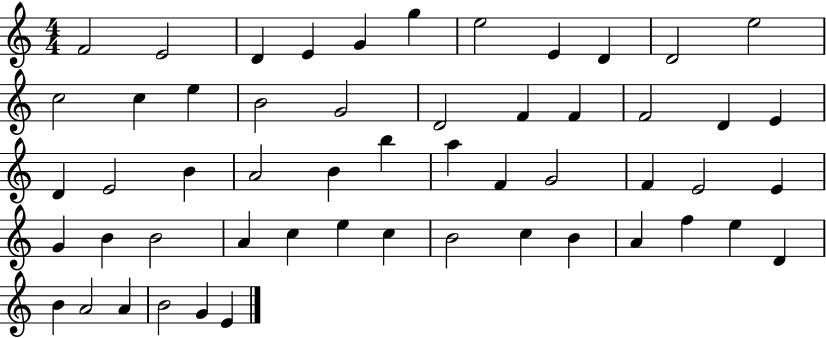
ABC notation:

X:1
T:
M:4/4
L:1/8
K:C
F4 E4 | D2 E2 G2 g2 | e4 E2 D2 | D4 e4 |
c4 c2 e2 | B4 G4 | D4 F2 F2 | F4 D2 E2 |
D2 E4 B2 | A4 B2 b2 | a2 F2 G4 | F2 E4 E2 |
G2 B2 B4 | A2 c2 e2 c2 | B4 c2 B2 | A2 f2 e2 D2 |
B2 A4 A2 | B4 G2 E2 |]